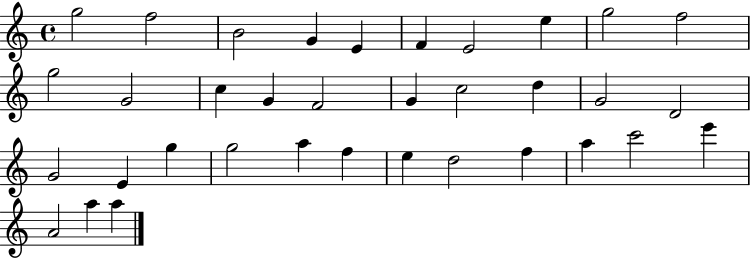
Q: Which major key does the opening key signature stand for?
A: C major